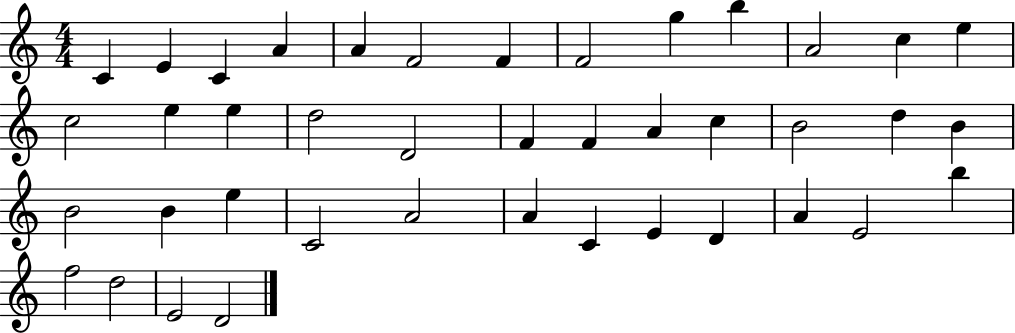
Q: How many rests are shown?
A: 0